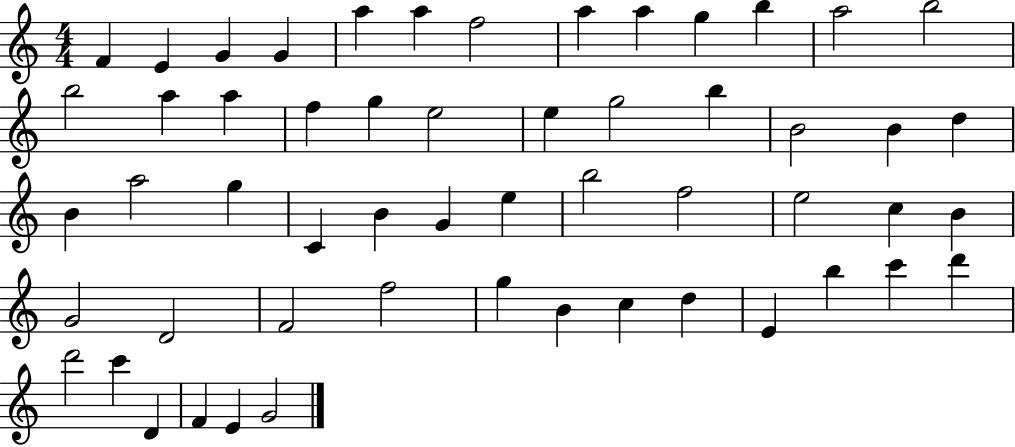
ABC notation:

X:1
T:
M:4/4
L:1/8
K:C
F2 E2 G2 G2 | a2 a2 f4 | a2 a2 g2 b2 | a4 b4 |
b4 a2 a2 | f2 g2 e4 | e2 g4 b2 | B4 B2 d2 |
B2 a4 g2 | C2 B2 G2 e2 | b4 f4 | e4 c2 B2 |
G4 D4 | F4 f4 | g2 B2 c2 d2 | E2 b2 c'2 d'2 |
d'4 c'2 D2 | F2 E2 G4 |]